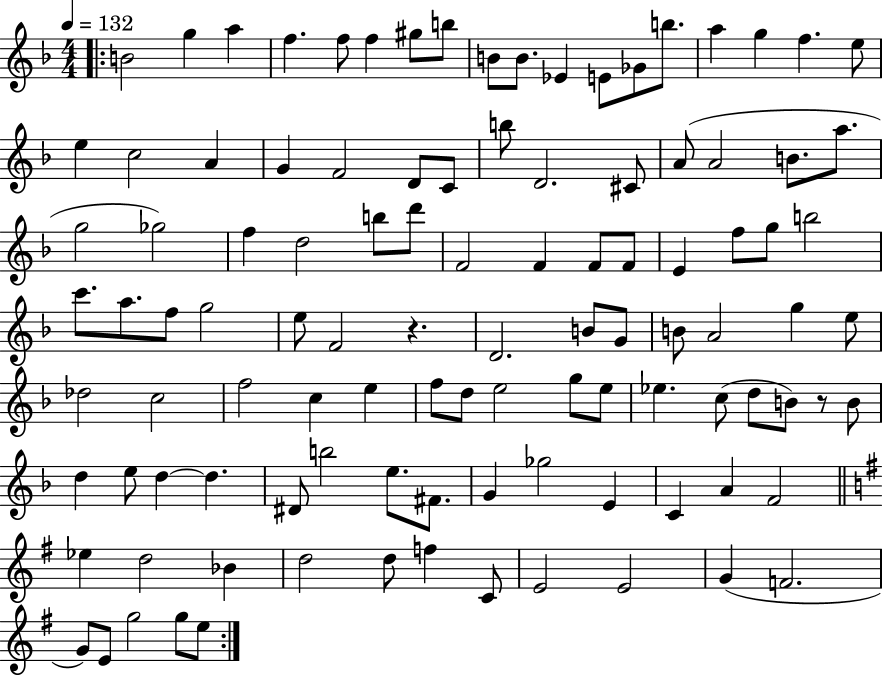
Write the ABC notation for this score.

X:1
T:
M:4/4
L:1/8
Q:1/4=132
K:F
|: =B4 g2 a2 | f3 f f2 ^g =b | =B =B3/2 _E2 =E _G =b3/2 | a2 g2 f3 e |
e2 c4 A2 | G2 F4 D C | =b D6 ^C | (A A4 =B3/2 a3/2 |
g4 _g4) | f2 d4 =b d' | F4 F2 F F | E2 f g =b4 |
c'3/2 a3/2 f g4 | e F4 z3 | D6 =B G | =B A4 g2 e |
_d4 c4 | f4 c2 e2 | f d e4 g e | _e3 (c d =B) z =B |
d2 e d2- d3 | ^D =b4 e3/2 ^F3/2 | G2 _g4 E2 | C2 A2 F4 ||
K:Em
_e2 d4 _B2 | d4 d =f2 C | E4 E4 | (G2 =F6 |
G) E g4 g e :|